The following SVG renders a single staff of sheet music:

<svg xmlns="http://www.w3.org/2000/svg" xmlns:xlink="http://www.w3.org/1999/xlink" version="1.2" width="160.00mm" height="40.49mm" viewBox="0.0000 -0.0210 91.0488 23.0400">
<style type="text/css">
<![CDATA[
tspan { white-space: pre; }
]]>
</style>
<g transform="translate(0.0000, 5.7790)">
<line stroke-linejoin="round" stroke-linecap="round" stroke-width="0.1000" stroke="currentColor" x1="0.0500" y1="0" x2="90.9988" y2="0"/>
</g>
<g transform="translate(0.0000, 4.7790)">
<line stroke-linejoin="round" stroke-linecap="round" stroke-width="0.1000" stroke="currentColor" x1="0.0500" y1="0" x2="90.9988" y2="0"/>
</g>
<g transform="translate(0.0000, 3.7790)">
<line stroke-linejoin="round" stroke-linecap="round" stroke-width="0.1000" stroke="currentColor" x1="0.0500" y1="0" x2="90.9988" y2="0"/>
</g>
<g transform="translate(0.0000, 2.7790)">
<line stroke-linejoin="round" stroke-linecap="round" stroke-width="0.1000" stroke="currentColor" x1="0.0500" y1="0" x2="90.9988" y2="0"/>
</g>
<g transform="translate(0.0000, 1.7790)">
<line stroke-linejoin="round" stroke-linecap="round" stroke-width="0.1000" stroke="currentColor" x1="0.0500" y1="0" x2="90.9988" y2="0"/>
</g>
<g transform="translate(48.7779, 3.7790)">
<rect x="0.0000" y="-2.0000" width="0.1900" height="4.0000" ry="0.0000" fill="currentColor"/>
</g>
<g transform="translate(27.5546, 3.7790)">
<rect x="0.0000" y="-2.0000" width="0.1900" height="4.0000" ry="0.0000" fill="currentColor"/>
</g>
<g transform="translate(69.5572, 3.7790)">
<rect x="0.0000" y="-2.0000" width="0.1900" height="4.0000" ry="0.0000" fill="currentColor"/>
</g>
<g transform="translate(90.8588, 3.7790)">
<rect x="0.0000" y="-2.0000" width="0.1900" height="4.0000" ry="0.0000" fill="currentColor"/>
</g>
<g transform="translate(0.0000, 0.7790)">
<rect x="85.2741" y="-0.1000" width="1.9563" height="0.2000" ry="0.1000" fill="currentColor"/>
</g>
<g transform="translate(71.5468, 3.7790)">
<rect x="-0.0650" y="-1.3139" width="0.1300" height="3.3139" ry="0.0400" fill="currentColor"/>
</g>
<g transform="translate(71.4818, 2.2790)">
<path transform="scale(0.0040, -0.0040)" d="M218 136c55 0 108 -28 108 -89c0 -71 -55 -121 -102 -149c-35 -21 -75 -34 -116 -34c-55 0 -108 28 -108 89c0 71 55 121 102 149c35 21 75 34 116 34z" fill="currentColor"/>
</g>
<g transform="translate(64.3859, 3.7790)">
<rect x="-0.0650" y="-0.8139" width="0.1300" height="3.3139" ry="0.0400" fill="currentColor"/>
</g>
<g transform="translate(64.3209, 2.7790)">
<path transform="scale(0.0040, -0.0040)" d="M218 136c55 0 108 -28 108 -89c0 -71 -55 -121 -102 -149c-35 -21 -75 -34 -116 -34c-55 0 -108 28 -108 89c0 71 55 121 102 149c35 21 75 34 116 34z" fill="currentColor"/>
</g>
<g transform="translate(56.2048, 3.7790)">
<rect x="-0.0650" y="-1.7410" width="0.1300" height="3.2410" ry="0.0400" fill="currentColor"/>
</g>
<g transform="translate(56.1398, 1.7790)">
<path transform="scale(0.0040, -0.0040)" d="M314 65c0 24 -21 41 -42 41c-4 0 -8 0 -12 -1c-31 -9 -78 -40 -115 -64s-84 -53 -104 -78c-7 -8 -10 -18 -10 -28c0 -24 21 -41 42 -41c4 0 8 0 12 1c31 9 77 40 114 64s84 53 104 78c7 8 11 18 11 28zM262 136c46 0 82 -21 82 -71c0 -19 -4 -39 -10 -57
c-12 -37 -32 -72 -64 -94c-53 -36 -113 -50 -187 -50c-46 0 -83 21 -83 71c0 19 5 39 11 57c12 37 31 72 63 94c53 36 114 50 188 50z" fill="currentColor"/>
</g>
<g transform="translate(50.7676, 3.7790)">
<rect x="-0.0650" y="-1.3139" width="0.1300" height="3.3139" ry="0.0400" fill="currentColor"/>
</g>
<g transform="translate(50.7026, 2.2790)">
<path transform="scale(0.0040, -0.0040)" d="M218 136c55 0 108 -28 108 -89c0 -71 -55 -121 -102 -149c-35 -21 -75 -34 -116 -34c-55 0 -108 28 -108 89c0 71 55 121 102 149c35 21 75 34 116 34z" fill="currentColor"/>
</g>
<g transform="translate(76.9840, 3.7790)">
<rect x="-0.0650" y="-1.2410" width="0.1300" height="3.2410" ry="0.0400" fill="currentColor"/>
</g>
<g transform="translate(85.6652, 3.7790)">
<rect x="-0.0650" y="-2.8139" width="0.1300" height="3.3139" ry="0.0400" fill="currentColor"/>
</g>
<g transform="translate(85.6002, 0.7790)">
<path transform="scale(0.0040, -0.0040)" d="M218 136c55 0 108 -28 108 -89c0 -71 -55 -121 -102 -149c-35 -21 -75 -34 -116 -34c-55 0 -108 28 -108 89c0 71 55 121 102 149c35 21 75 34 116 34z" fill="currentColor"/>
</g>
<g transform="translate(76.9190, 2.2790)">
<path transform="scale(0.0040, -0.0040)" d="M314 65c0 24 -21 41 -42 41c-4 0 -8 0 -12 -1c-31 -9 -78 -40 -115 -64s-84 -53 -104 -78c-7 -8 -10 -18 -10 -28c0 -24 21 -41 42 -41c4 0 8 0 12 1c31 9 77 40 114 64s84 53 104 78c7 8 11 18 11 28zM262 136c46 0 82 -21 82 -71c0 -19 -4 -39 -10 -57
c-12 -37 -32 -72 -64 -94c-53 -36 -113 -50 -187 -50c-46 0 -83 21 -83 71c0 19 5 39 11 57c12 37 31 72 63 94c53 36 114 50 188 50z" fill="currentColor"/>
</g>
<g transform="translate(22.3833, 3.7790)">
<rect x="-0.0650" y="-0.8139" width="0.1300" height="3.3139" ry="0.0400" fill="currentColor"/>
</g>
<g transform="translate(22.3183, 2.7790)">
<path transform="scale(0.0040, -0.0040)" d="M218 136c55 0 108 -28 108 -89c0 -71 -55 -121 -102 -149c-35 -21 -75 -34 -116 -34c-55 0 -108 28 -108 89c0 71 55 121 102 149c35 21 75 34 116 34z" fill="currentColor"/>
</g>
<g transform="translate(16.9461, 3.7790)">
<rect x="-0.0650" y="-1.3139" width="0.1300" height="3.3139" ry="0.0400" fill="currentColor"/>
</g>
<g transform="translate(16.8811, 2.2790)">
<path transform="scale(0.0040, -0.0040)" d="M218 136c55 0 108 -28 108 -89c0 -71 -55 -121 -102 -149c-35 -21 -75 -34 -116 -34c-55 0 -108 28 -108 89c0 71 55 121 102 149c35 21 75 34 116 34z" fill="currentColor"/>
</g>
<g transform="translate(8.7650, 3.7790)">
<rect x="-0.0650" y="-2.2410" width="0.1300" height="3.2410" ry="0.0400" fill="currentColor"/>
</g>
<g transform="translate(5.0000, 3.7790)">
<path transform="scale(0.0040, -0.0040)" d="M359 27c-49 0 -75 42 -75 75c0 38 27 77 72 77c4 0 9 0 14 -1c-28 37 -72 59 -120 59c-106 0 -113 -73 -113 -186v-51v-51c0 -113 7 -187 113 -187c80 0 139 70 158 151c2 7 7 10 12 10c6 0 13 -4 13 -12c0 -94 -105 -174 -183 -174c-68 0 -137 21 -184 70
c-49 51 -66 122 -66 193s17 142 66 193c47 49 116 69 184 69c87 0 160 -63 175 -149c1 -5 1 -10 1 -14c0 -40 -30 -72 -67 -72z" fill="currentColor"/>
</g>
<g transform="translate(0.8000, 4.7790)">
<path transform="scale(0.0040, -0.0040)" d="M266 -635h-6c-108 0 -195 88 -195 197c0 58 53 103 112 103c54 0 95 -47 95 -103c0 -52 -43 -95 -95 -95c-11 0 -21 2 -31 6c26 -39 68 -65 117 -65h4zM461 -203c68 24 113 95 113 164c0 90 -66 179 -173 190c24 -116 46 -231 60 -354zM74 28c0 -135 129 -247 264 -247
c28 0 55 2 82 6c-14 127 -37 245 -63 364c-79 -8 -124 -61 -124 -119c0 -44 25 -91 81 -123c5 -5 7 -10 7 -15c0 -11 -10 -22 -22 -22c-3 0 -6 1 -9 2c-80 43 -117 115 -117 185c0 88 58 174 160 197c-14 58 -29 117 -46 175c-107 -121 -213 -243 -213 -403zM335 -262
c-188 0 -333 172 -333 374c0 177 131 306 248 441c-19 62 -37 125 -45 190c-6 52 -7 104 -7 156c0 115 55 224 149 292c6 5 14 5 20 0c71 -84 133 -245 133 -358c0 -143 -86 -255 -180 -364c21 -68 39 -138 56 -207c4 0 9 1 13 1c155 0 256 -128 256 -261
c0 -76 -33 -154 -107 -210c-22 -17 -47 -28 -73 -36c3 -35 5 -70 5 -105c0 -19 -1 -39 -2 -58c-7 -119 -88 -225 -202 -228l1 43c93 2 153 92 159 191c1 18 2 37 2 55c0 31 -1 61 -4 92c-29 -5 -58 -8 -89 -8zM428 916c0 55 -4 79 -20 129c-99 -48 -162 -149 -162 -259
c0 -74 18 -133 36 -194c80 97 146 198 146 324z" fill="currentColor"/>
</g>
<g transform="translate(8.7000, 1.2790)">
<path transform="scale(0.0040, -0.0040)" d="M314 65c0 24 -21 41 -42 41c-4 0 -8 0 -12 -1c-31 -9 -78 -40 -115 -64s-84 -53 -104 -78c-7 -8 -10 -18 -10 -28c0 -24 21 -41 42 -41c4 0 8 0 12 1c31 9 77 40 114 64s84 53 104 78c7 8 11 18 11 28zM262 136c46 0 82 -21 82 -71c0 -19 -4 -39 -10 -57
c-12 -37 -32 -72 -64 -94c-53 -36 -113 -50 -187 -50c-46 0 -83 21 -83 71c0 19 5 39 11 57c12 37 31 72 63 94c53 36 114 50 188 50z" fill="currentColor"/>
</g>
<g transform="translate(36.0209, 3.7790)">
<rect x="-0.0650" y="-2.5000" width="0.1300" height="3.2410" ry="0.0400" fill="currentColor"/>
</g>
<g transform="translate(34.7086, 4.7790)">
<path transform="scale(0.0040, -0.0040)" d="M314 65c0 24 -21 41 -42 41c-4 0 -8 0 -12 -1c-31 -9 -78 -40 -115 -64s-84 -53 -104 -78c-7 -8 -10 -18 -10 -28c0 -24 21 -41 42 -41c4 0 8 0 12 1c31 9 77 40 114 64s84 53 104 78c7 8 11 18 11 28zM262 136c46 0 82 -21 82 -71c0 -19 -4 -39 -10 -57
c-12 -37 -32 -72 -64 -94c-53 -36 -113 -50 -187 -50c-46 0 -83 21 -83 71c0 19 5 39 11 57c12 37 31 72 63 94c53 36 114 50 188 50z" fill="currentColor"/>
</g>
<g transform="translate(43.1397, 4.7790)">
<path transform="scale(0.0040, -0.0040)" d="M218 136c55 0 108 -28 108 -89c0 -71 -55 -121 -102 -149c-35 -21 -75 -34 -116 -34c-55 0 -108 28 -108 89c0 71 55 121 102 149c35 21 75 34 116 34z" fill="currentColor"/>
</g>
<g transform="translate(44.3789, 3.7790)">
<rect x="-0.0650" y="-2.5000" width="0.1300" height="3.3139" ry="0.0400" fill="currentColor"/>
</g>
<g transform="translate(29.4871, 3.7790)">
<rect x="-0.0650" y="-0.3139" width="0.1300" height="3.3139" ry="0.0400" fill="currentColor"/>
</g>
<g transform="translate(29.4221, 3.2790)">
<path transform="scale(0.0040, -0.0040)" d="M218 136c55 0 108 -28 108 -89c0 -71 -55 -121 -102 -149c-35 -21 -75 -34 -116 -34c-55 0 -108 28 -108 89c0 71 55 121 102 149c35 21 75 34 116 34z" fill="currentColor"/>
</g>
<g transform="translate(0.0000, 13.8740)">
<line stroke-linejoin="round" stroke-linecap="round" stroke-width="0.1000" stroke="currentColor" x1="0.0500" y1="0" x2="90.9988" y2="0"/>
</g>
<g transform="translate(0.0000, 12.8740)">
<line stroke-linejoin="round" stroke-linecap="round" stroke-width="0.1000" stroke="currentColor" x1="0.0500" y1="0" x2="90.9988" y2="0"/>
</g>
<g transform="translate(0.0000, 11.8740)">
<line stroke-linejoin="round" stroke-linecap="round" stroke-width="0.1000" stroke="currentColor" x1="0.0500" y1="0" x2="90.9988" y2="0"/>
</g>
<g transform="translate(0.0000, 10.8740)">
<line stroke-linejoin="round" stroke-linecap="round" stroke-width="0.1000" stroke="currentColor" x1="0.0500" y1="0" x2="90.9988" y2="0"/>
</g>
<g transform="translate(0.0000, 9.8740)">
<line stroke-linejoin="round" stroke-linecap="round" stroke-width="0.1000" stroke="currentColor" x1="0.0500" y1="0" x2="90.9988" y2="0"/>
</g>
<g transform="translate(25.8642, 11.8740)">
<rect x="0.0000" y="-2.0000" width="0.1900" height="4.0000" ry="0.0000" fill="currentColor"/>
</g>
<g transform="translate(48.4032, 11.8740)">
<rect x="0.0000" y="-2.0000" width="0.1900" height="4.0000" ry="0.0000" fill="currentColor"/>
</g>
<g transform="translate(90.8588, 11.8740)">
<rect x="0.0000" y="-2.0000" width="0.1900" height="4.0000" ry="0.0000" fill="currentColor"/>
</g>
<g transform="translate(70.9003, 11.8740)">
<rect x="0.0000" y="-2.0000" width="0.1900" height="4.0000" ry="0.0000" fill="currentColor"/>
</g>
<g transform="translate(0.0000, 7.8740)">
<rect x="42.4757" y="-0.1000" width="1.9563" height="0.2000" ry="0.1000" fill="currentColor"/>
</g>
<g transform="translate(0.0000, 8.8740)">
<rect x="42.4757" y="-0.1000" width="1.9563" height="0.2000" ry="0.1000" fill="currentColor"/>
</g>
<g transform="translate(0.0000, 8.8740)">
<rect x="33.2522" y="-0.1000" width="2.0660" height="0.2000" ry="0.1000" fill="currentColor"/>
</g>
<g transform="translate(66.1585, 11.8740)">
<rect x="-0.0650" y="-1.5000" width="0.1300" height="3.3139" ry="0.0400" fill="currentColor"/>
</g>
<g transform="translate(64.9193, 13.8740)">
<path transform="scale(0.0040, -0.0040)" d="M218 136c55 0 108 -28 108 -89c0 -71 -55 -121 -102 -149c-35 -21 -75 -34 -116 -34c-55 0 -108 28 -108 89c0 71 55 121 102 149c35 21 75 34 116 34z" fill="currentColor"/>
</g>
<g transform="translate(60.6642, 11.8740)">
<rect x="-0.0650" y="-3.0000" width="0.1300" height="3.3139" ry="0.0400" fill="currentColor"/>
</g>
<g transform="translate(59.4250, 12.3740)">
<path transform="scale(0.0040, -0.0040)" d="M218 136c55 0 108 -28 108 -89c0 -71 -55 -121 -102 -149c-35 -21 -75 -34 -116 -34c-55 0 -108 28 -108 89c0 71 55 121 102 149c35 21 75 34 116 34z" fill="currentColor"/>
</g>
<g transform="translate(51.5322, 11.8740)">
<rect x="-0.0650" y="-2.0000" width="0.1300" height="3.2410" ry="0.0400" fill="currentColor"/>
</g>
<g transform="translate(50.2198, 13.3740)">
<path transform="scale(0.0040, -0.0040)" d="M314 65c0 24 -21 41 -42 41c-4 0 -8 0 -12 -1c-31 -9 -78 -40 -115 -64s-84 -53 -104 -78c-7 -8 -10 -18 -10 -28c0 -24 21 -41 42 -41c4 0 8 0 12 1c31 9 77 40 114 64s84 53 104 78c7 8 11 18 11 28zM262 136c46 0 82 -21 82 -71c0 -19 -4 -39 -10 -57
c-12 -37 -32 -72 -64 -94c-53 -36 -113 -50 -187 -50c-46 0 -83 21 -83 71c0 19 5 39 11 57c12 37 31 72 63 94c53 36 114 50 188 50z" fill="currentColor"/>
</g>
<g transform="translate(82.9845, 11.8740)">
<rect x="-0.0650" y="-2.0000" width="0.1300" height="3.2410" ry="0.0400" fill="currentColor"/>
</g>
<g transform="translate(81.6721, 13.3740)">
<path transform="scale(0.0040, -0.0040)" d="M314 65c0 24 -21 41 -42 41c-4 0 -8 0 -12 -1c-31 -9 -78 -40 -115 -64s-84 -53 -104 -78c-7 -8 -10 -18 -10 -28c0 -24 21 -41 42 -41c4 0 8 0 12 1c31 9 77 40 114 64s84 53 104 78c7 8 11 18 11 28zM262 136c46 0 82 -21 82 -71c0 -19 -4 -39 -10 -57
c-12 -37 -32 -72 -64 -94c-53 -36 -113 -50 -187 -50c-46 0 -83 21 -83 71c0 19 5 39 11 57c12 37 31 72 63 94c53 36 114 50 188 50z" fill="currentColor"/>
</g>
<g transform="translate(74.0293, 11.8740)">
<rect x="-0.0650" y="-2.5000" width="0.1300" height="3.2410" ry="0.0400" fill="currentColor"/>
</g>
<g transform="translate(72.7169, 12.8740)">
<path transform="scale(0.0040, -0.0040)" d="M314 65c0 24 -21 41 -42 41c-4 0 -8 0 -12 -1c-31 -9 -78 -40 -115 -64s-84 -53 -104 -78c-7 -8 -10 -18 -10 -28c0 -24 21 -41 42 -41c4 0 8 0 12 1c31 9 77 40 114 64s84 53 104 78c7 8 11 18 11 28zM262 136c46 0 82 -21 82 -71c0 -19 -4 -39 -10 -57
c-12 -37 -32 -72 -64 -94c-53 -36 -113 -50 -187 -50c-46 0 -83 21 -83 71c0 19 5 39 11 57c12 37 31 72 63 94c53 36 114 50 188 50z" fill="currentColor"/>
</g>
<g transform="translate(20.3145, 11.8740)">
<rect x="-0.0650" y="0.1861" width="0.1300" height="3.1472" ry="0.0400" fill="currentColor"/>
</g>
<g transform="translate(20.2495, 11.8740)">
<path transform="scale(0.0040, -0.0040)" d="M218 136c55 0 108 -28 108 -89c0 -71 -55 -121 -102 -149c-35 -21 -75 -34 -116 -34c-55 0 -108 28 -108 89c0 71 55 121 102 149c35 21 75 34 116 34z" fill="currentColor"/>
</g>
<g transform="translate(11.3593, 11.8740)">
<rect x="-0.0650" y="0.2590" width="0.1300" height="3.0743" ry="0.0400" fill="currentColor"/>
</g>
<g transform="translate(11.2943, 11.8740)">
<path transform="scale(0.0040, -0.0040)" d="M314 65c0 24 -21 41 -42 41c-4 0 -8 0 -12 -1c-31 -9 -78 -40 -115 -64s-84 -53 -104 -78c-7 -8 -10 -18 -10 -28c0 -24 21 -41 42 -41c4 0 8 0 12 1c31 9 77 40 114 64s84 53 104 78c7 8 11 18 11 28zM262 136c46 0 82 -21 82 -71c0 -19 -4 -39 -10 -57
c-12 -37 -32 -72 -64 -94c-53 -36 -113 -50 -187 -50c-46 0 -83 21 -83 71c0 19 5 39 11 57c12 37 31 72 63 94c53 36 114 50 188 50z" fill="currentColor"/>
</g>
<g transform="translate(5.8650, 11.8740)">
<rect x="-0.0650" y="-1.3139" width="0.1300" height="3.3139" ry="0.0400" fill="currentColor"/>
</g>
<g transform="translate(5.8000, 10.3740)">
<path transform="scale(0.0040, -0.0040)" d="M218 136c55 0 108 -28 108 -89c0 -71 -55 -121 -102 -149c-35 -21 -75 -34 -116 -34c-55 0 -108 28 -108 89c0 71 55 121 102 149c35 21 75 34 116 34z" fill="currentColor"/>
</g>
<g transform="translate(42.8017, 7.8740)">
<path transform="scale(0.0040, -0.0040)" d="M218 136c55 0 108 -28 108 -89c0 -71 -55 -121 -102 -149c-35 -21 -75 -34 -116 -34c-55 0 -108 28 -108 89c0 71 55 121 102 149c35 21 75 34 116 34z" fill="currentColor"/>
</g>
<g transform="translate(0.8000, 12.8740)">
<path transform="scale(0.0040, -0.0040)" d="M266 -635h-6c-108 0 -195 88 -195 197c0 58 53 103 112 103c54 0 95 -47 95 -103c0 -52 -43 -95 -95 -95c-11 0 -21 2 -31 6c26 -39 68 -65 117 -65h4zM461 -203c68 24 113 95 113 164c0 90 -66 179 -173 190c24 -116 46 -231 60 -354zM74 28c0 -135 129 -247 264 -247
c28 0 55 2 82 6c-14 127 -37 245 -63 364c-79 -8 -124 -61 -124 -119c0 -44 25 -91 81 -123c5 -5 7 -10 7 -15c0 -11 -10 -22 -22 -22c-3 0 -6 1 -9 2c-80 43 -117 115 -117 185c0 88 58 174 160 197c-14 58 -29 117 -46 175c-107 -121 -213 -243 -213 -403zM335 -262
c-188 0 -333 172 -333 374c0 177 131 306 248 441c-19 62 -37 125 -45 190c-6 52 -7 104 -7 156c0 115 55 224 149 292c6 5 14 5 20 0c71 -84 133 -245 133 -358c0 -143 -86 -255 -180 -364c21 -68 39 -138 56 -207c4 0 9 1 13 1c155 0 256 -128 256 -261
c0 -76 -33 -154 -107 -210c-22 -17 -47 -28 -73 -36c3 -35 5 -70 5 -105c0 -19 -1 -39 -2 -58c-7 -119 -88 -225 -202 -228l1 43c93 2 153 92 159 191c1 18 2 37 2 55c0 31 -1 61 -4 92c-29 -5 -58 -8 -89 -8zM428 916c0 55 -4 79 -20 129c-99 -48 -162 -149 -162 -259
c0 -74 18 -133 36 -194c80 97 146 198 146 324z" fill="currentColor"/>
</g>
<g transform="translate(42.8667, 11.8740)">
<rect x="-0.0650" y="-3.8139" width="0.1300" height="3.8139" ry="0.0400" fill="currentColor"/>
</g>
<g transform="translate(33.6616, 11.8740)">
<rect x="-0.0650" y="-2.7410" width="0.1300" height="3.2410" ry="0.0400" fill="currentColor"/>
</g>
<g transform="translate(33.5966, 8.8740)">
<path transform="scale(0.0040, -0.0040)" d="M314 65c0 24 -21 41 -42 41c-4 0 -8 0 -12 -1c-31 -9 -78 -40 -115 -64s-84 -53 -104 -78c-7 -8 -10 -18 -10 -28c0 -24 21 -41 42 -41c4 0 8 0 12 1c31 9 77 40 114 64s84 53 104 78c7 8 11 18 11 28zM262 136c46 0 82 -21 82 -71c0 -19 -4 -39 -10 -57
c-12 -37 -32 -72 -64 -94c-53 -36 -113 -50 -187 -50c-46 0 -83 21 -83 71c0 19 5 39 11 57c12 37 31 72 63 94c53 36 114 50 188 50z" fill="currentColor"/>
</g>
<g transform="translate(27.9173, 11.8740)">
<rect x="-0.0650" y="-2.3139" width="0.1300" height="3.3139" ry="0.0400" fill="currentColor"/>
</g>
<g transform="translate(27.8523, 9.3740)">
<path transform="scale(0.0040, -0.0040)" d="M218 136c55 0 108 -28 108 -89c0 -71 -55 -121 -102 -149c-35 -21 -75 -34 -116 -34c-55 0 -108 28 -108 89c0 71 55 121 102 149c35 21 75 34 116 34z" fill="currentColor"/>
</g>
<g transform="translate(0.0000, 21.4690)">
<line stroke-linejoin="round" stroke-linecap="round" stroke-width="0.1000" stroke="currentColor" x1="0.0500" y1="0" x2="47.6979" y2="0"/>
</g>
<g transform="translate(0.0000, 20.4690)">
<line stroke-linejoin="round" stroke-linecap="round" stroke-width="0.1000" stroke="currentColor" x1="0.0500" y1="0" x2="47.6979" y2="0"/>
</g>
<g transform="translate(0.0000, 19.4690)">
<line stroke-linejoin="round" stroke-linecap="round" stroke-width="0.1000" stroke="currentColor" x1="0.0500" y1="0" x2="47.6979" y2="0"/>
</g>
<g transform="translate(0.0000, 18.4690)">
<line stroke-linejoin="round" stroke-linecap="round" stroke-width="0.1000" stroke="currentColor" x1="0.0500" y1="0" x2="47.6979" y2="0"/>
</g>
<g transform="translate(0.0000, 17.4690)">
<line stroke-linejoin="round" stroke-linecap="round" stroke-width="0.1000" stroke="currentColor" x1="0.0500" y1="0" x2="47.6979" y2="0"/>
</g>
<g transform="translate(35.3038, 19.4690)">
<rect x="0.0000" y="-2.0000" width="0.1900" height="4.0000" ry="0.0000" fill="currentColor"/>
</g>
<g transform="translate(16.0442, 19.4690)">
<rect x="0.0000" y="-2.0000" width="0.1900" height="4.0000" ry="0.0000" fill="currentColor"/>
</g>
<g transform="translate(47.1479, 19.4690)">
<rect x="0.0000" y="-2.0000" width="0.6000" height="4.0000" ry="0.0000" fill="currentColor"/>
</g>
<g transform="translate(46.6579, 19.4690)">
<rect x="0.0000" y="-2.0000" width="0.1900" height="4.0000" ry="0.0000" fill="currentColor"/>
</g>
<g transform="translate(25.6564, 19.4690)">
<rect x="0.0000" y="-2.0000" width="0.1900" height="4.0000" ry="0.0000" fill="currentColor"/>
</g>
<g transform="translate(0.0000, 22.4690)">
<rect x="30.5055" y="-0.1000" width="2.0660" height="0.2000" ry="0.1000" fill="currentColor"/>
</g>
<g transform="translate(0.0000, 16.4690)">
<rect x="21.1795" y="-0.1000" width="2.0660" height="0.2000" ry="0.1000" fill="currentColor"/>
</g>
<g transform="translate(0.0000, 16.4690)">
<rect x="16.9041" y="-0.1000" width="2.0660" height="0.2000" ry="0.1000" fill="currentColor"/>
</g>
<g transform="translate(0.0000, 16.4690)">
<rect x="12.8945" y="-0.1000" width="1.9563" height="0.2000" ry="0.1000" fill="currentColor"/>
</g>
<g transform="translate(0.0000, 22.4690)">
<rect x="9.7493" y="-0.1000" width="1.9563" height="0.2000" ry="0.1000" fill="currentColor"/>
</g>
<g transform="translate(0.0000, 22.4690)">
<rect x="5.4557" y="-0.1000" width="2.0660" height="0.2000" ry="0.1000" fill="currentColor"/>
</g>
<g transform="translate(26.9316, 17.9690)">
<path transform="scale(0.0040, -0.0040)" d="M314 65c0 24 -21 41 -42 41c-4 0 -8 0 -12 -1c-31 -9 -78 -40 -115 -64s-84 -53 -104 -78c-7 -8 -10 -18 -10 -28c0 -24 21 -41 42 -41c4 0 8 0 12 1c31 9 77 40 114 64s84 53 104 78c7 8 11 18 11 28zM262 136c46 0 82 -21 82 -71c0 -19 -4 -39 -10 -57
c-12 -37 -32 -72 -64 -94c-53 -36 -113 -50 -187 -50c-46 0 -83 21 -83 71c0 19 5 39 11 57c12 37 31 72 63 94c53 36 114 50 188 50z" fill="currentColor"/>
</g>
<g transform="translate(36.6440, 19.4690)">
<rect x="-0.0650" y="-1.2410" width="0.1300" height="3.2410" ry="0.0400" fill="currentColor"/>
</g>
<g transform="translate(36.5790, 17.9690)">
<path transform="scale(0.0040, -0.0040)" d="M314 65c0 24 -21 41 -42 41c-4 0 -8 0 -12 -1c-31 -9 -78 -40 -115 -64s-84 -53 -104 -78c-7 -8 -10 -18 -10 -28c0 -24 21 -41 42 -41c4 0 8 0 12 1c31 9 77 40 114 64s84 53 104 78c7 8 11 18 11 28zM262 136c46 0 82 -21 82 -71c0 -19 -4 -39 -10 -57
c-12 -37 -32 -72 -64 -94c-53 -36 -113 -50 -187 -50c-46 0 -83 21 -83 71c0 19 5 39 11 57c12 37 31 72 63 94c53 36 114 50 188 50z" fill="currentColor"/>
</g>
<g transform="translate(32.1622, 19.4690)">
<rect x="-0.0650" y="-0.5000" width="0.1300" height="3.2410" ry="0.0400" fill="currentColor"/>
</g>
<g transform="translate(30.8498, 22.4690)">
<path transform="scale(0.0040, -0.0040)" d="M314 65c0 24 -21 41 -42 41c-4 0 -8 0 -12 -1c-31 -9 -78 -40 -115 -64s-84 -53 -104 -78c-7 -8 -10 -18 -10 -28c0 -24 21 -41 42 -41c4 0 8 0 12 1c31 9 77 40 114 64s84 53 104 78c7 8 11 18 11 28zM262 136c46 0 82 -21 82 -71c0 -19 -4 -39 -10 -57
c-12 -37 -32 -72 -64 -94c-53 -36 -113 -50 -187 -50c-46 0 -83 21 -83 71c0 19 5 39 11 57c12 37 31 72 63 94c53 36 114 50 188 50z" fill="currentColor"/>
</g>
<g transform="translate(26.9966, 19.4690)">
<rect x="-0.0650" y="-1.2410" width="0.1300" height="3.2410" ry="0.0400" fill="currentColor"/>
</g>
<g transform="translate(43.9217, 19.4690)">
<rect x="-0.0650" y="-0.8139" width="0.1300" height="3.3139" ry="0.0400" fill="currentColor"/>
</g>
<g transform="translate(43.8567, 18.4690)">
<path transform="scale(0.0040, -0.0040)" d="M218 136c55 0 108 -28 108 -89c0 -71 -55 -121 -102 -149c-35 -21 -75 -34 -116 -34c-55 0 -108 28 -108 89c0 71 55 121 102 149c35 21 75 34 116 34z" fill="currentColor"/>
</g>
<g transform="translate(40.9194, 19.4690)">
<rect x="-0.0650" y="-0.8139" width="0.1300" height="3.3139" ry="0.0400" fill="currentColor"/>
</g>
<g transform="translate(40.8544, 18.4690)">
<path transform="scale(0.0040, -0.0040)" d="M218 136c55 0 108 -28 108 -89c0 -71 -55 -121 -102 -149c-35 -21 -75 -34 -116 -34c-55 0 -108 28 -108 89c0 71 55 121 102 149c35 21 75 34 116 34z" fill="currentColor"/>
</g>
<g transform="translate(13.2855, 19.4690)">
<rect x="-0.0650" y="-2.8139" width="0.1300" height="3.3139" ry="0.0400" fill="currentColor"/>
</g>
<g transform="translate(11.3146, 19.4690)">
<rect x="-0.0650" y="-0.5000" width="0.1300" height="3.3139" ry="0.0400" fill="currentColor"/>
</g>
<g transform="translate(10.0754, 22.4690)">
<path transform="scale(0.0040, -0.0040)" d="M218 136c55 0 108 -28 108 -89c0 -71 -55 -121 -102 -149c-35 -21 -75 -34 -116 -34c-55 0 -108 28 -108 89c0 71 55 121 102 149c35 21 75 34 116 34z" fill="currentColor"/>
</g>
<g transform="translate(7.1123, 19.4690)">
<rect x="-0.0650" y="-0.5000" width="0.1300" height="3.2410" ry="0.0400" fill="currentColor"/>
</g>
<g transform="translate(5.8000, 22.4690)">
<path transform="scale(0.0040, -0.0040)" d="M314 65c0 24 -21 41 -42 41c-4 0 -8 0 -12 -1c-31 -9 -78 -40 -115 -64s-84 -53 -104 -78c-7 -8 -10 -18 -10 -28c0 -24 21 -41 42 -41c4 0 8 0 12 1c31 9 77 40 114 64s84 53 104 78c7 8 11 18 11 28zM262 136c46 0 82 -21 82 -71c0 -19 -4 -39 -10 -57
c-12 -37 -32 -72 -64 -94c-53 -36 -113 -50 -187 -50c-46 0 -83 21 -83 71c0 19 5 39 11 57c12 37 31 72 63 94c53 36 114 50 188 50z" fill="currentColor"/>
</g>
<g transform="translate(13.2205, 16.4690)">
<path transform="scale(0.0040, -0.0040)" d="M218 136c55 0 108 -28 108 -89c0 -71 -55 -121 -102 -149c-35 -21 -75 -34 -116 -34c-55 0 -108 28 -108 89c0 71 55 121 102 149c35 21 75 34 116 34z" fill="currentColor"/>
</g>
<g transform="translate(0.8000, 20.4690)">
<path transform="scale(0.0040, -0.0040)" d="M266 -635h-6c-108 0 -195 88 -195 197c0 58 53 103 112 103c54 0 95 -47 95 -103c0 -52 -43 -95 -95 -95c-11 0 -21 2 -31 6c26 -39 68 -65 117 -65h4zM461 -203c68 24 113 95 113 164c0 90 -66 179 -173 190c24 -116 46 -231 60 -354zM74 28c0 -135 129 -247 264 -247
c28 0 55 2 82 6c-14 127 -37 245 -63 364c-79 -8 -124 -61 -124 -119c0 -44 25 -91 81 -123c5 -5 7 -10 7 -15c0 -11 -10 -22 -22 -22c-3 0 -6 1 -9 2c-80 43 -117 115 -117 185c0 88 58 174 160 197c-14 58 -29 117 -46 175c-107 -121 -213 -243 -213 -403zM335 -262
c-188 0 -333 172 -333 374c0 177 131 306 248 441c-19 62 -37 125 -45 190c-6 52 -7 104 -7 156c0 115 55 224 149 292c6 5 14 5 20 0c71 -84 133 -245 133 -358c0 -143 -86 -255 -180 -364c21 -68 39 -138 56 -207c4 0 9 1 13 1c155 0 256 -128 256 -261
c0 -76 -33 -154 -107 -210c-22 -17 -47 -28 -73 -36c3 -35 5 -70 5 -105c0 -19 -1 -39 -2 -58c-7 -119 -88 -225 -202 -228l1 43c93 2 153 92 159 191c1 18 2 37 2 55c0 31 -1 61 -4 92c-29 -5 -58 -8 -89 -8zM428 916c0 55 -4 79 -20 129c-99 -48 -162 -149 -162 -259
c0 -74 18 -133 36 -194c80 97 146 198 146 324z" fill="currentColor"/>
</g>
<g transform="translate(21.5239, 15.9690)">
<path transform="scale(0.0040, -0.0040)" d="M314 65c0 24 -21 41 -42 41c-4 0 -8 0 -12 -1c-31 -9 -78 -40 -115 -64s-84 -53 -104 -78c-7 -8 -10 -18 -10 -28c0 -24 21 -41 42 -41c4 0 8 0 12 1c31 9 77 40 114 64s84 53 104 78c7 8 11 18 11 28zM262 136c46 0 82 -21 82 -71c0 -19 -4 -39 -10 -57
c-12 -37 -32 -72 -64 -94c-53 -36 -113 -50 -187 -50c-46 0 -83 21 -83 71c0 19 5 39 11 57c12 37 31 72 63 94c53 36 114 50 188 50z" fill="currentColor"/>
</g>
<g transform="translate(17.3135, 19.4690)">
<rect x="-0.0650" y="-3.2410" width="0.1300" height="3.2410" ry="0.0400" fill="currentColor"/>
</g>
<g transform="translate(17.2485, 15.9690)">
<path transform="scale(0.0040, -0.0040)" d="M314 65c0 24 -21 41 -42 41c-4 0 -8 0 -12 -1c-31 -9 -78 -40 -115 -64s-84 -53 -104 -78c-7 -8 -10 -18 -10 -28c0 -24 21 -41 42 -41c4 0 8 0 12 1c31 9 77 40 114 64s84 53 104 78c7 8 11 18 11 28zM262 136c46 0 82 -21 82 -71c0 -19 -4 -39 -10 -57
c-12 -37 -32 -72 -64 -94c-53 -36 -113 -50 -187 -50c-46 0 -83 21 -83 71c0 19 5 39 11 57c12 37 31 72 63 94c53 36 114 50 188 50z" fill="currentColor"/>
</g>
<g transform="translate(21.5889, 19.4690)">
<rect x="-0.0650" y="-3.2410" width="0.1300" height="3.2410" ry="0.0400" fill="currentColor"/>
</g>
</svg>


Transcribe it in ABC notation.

X:1
T:
M:C
L:1/8
K:C
g4 e2 d2 | c2 G4 G2 | e2 f4 d2 | e2 e4 a2 |
e2 B4 B2 | g2 a4 c'2 | F4 A2 E2 | G4 F4 |
C4 C2 a2 | b4 b4 | e4 C4 | e4 d2 d2 |]